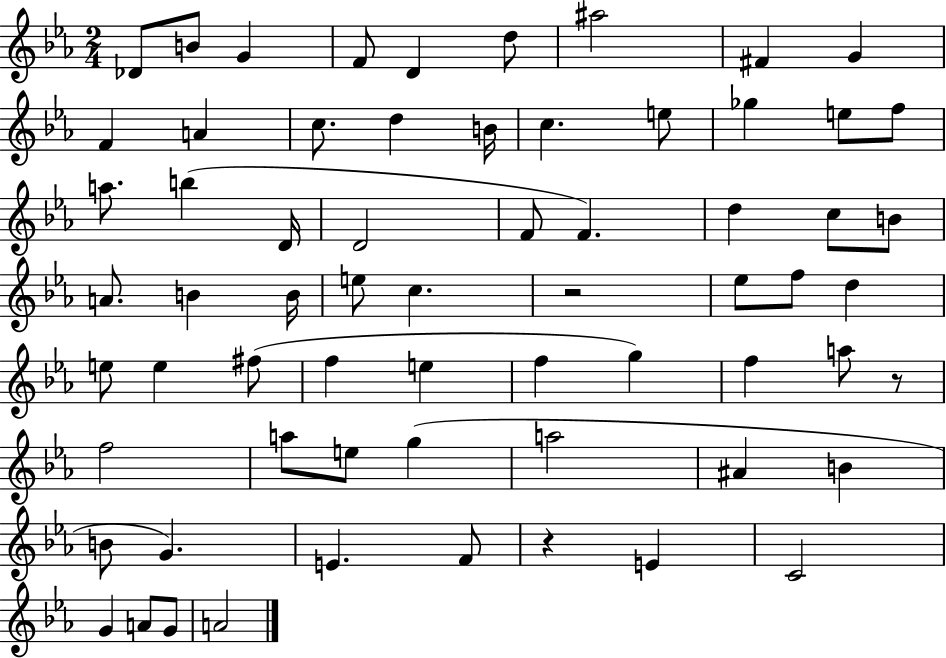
{
  \clef treble
  \numericTimeSignature
  \time 2/4
  \key ees \major
  des'8 b'8 g'4 | f'8 d'4 d''8 | ais''2 | fis'4 g'4 | \break f'4 a'4 | c''8. d''4 b'16 | c''4. e''8 | ges''4 e''8 f''8 | \break a''8. b''4( d'16 | d'2 | f'8 f'4.) | d''4 c''8 b'8 | \break a'8. b'4 b'16 | e''8 c''4. | r2 | ees''8 f''8 d''4 | \break e''8 e''4 fis''8( | f''4 e''4 | f''4 g''4) | f''4 a''8 r8 | \break f''2 | a''8 e''8 g''4( | a''2 | ais'4 b'4 | \break b'8 g'4.) | e'4. f'8 | r4 e'4 | c'2 | \break g'4 a'8 g'8 | a'2 | \bar "|."
}